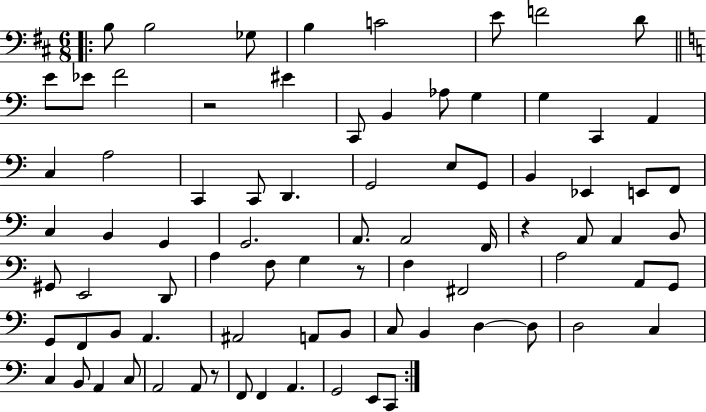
B3/e B3/h Gb3/e B3/q C4/h E4/e F4/h D4/e E4/e Eb4/e F4/h R/h E#4/q C2/e B2/q Ab3/e G3/q G3/q C2/q A2/q C3/q A3/h C2/q C2/e D2/q. G2/h E3/e G2/e B2/q Eb2/q E2/e F2/e C3/q B2/q G2/q G2/h. A2/e. A2/h F2/s R/q A2/e A2/q B2/e G#2/e E2/h D2/e A3/q F3/e G3/q R/e F3/q F#2/h A3/h A2/e G2/e G2/e F2/e B2/e A2/q. A#2/h A2/e B2/e C3/e B2/q D3/q D3/e D3/h C3/q C3/q B2/e A2/q C3/e A2/h A2/e R/e F2/e F2/q A2/q. G2/h E2/e C2/e